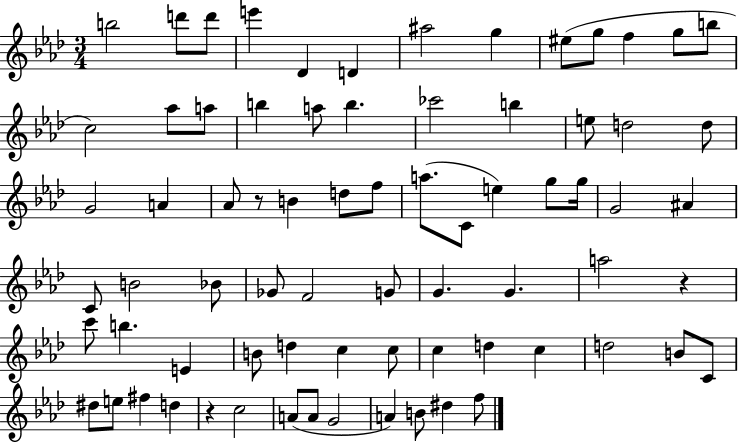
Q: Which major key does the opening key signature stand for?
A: Ab major